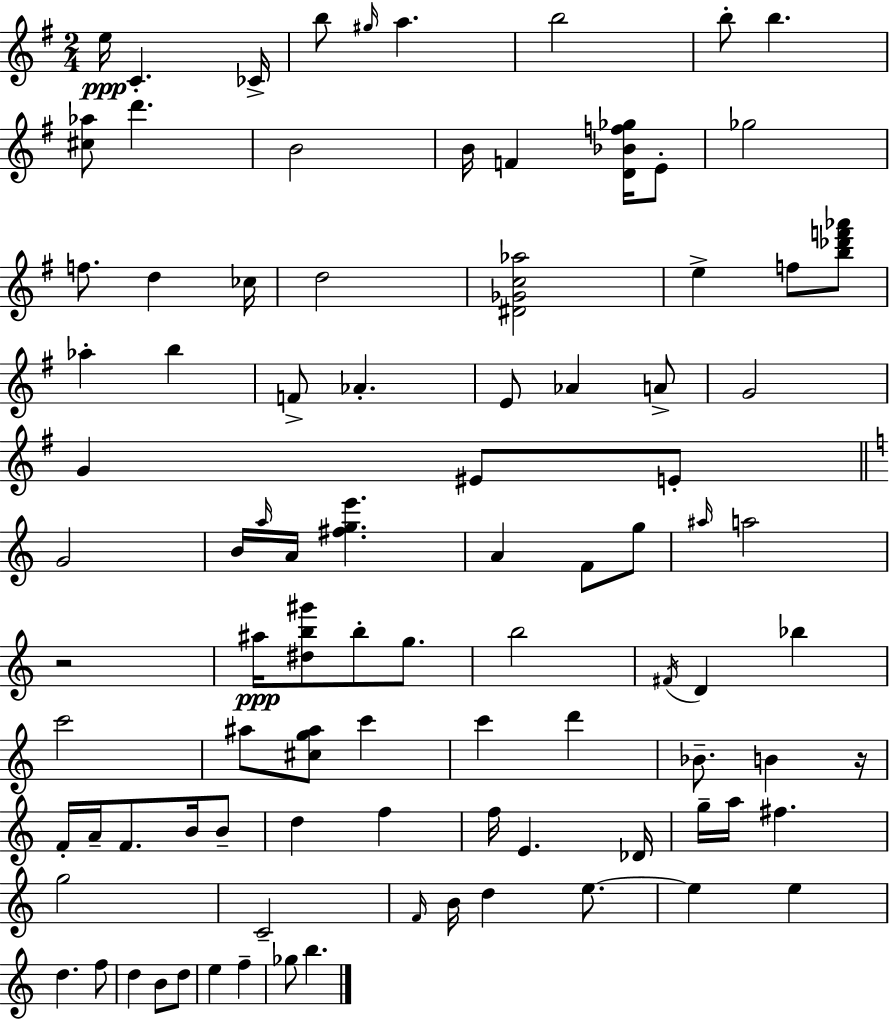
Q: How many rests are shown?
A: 2